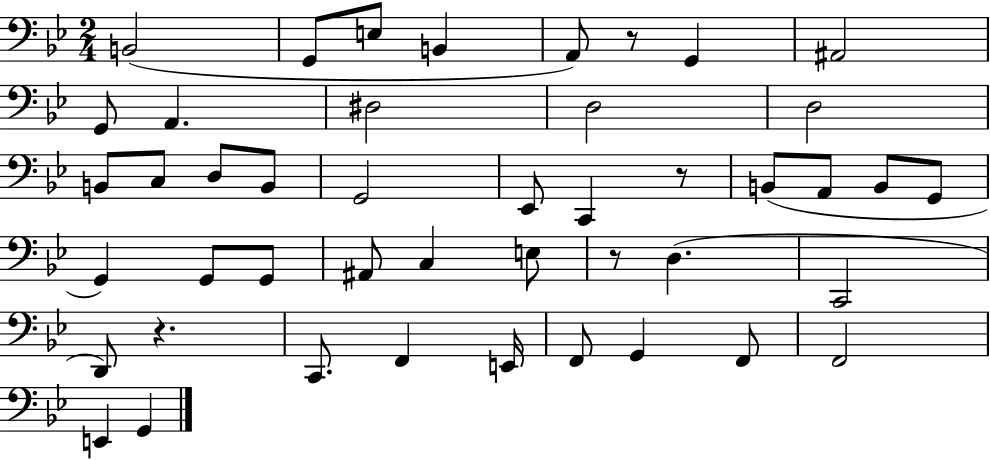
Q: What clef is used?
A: bass